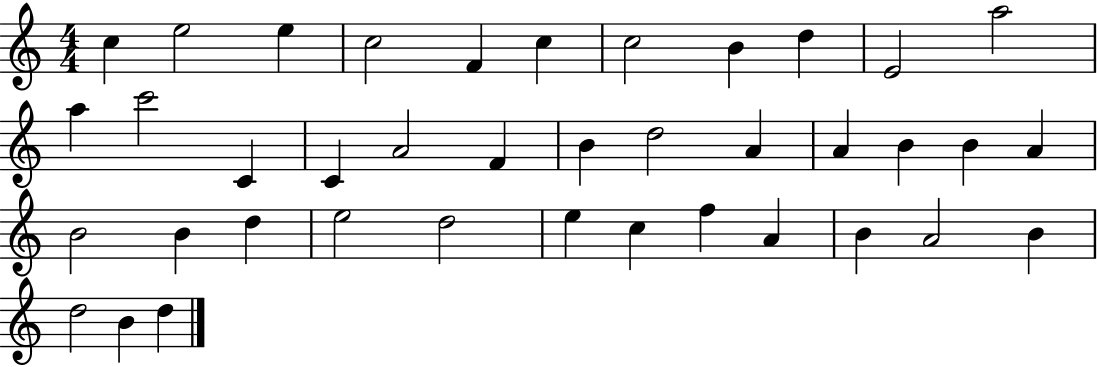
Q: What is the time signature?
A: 4/4